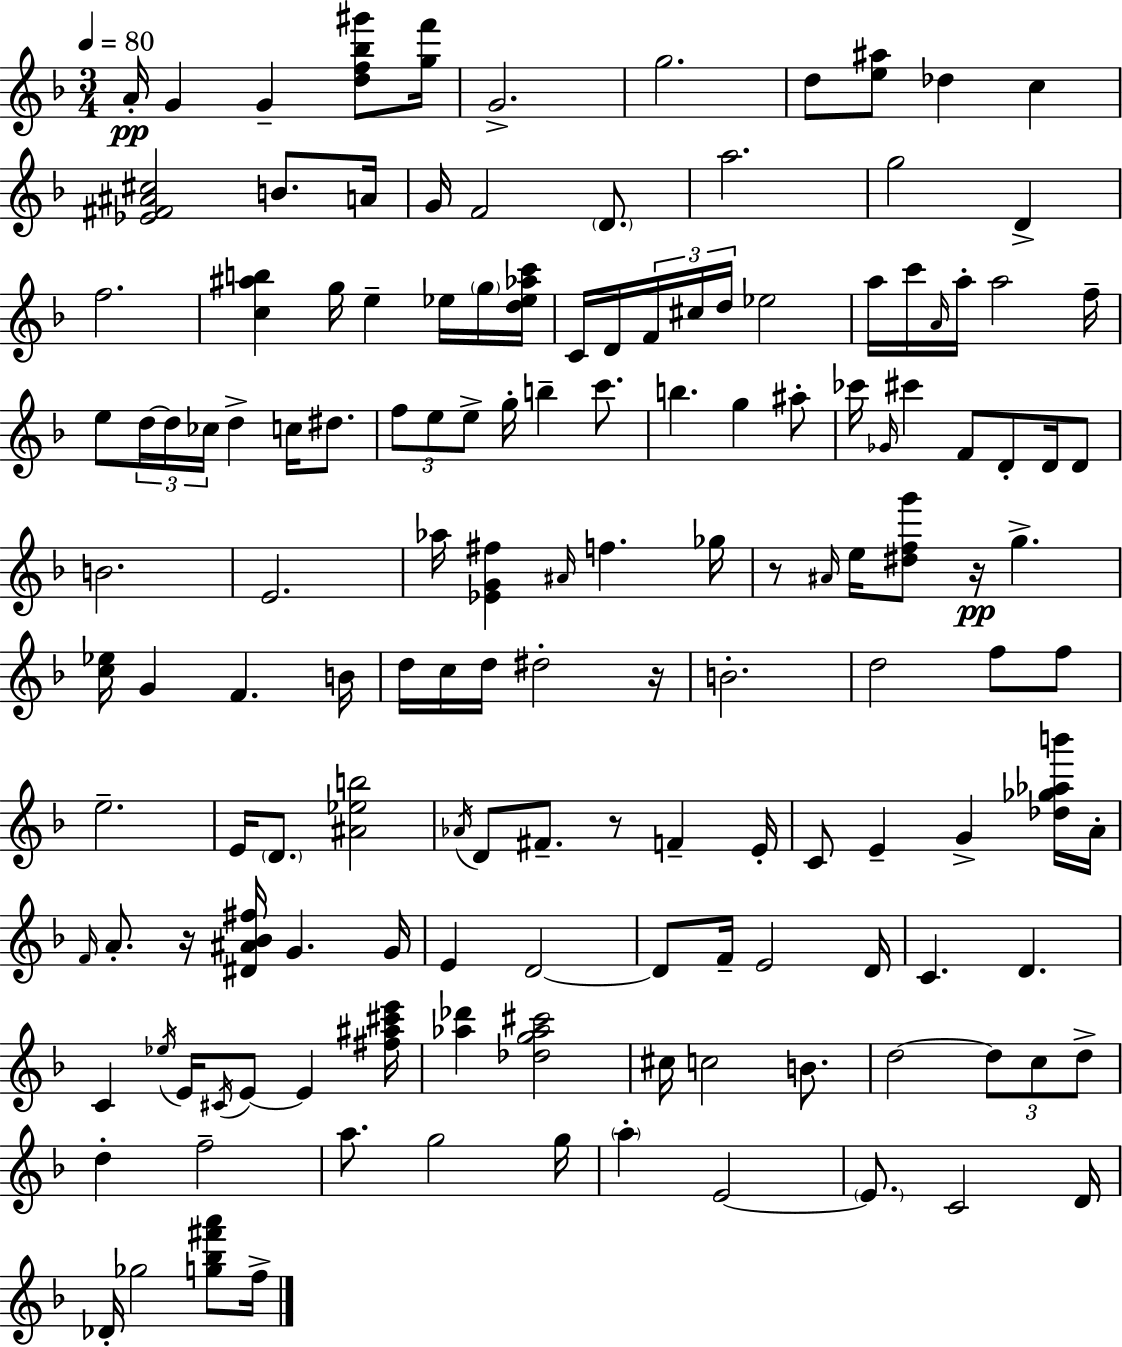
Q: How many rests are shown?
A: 5